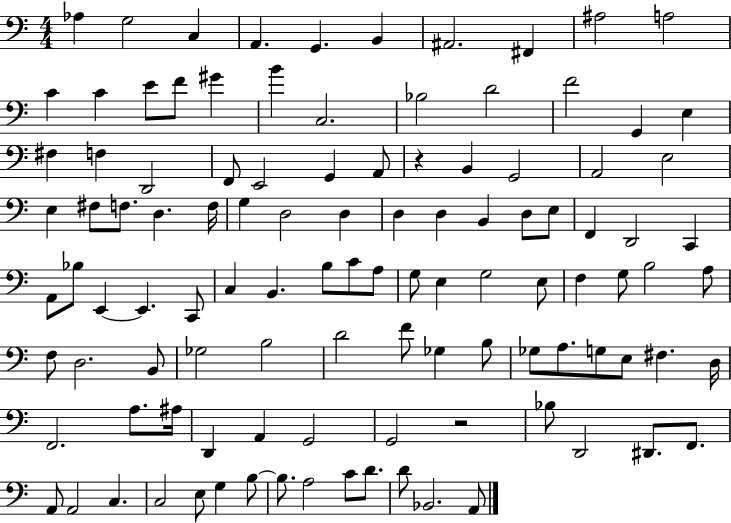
Ab3/q G3/h C3/q A2/q. G2/q. B2/q A#2/h. F#2/q A#3/h A3/h C4/q C4/q E4/e F4/e G#4/q B4/q C3/h. Bb3/h D4/h F4/h G2/q E3/q F#3/q F3/q D2/h F2/e E2/h G2/q A2/e R/q B2/q G2/h A2/h E3/h E3/q F#3/e F3/e. D3/q. F3/s G3/q D3/h D3/q D3/q D3/q B2/q D3/e E3/e F2/q D2/h C2/q A2/e Bb3/e E2/q E2/q. C2/e C3/q B2/q. B3/e C4/e A3/e G3/e E3/q G3/h E3/e F3/q G3/e B3/h A3/e F3/e D3/h. B2/e Gb3/h B3/h D4/h F4/e Gb3/q B3/e Gb3/e A3/e. G3/e E3/e F#3/q. D3/s F2/h. A3/e. A#3/s D2/q A2/q G2/h G2/h R/h Bb3/e D2/h D#2/e. F2/e. A2/e A2/h C3/q. C3/h E3/e G3/q B3/e B3/e. A3/h C4/e D4/e. D4/e Bb2/h. A2/e